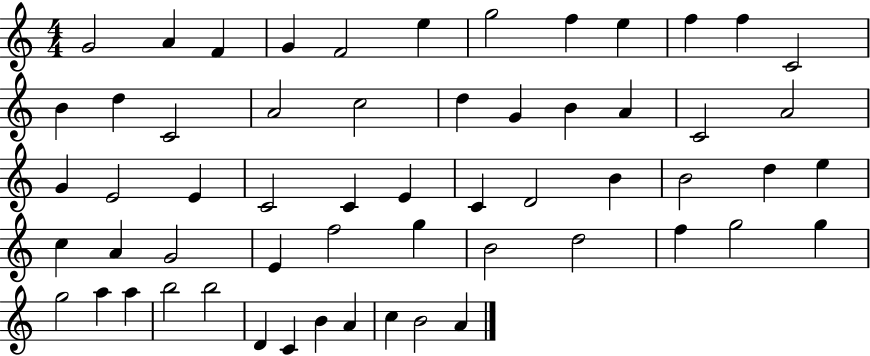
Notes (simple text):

G4/h A4/q F4/q G4/q F4/h E5/q G5/h F5/q E5/q F5/q F5/q C4/h B4/q D5/q C4/h A4/h C5/h D5/q G4/q B4/q A4/q C4/h A4/h G4/q E4/h E4/q C4/h C4/q E4/q C4/q D4/h B4/q B4/h D5/q E5/q C5/q A4/q G4/h E4/q F5/h G5/q B4/h D5/h F5/q G5/h G5/q G5/h A5/q A5/q B5/h B5/h D4/q C4/q B4/q A4/q C5/q B4/h A4/q